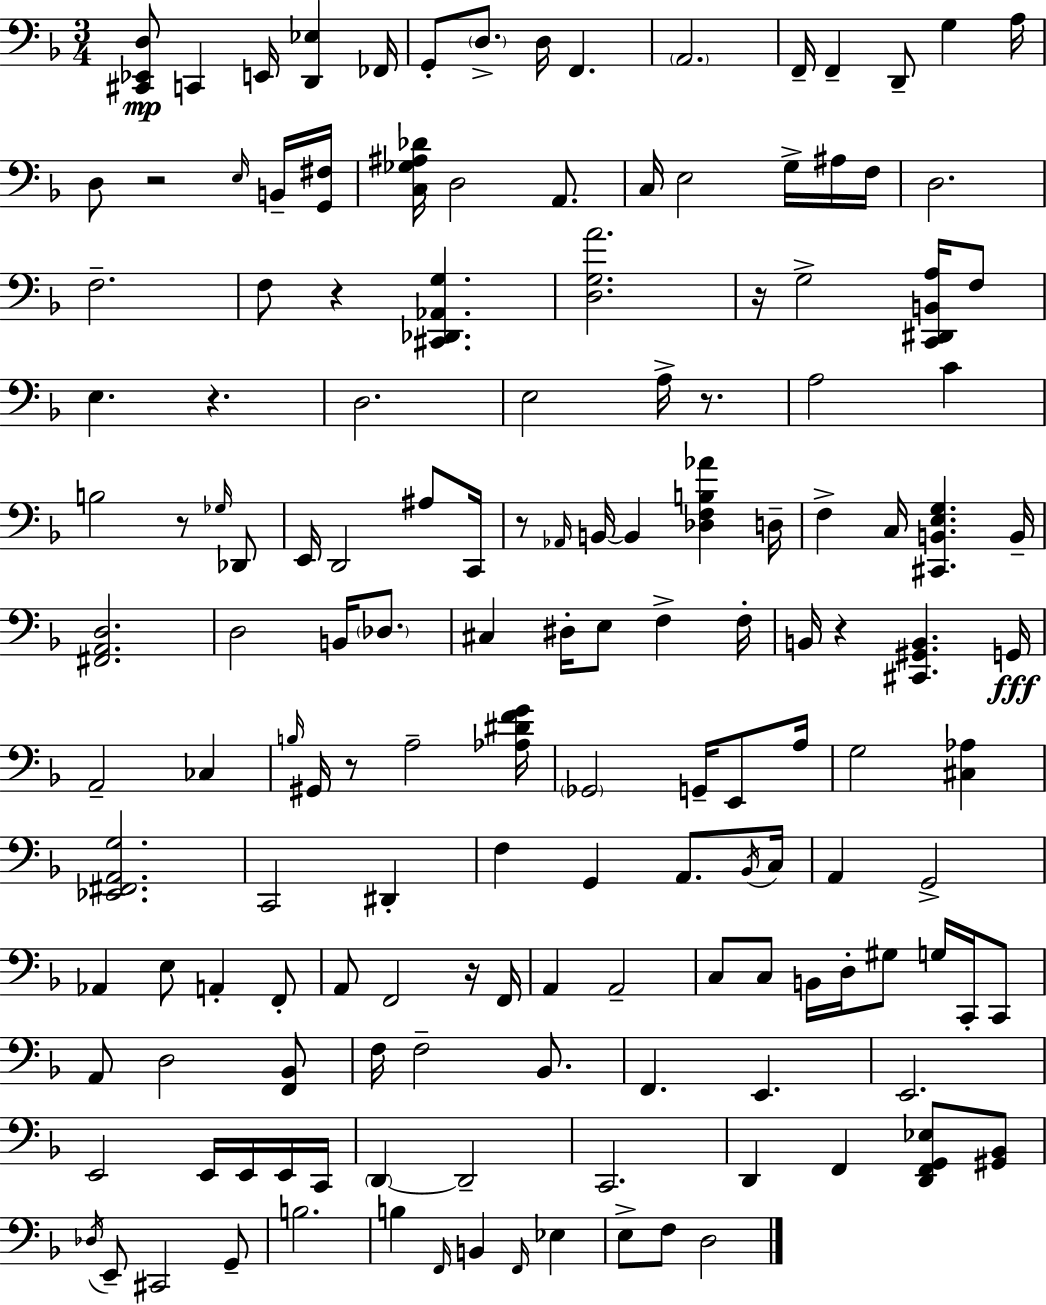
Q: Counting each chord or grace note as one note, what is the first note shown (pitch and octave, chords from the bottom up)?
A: [C#2,Eb2,D3]